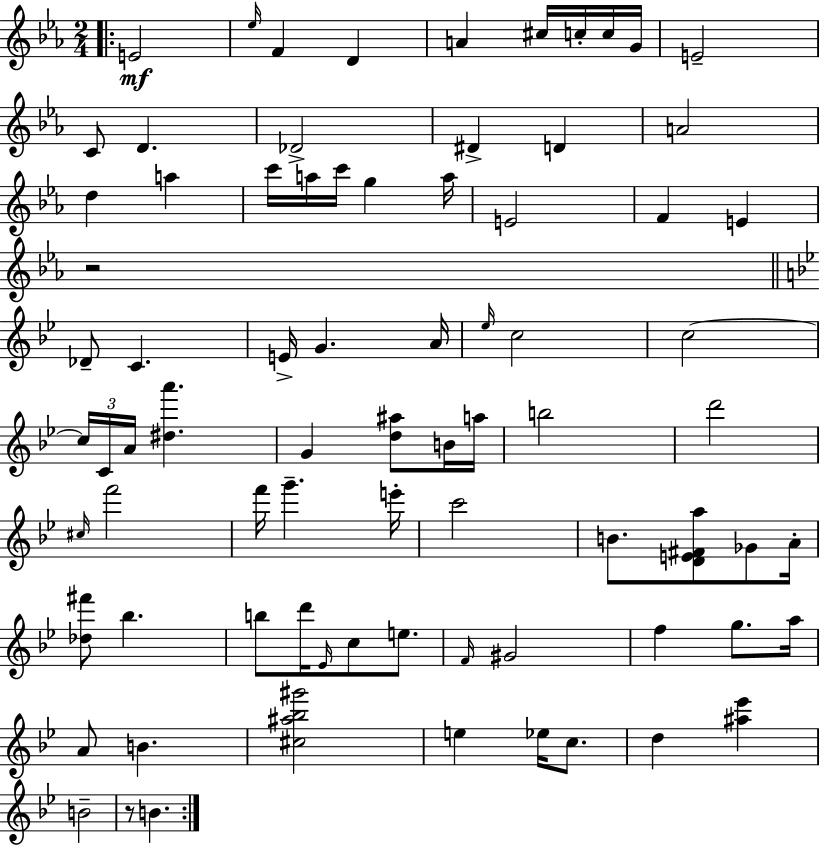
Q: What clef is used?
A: treble